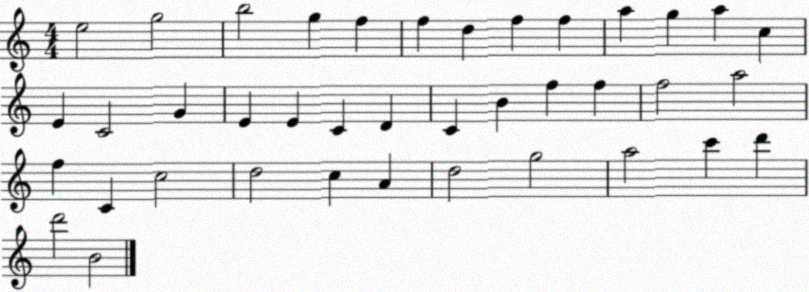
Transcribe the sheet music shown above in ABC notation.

X:1
T:
M:4/4
L:1/8
K:C
e4 g4 | b4 g2 f2 | f2 d2 f2 f2 | a2 g2 a2 c2 |
E2 C4 G2 | E2 E2 C2 D2 | C2 B2 f2 f2 | f4 a4 |
f2 C2 c4 | d4 c2 A2 | d4 g4 | a4 c'2 d'2 |
d'4 B4 |]